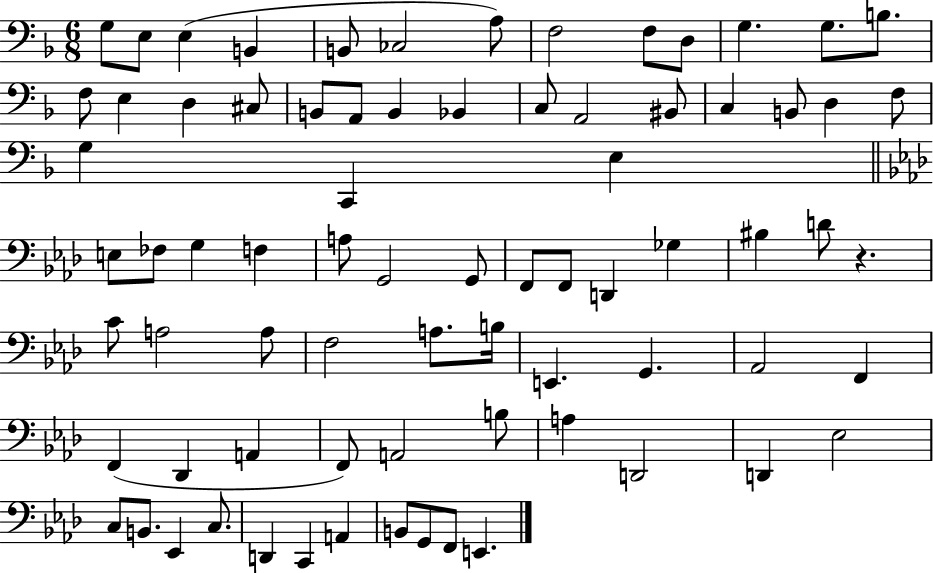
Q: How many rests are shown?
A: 1